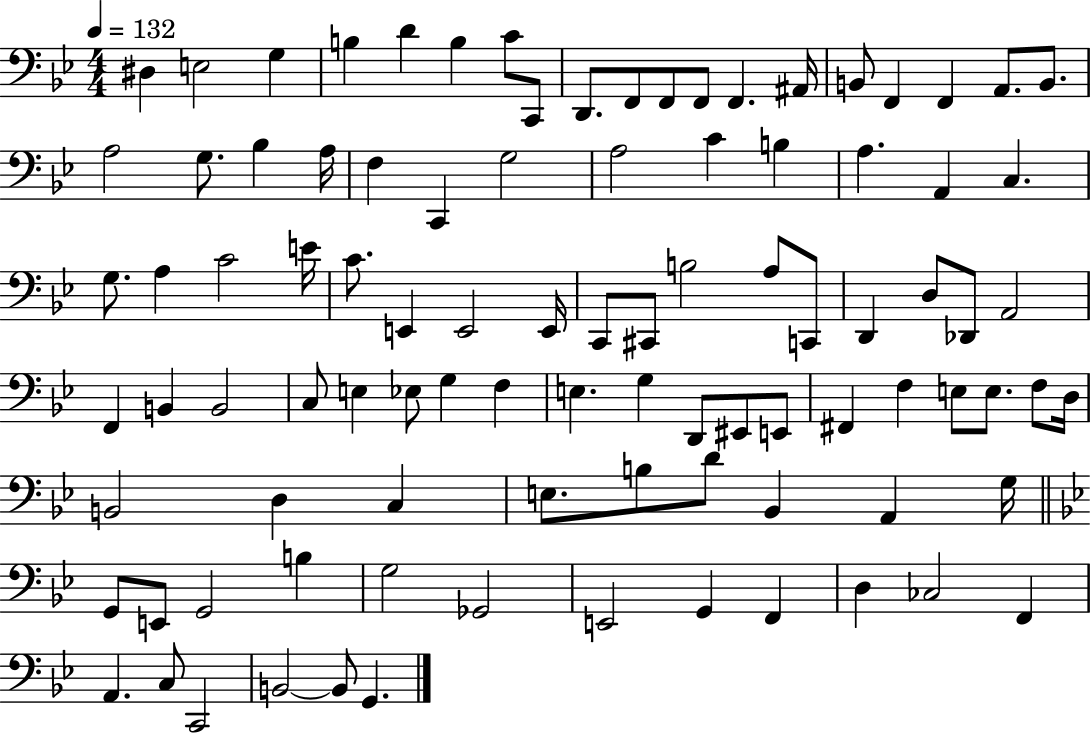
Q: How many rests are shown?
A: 0